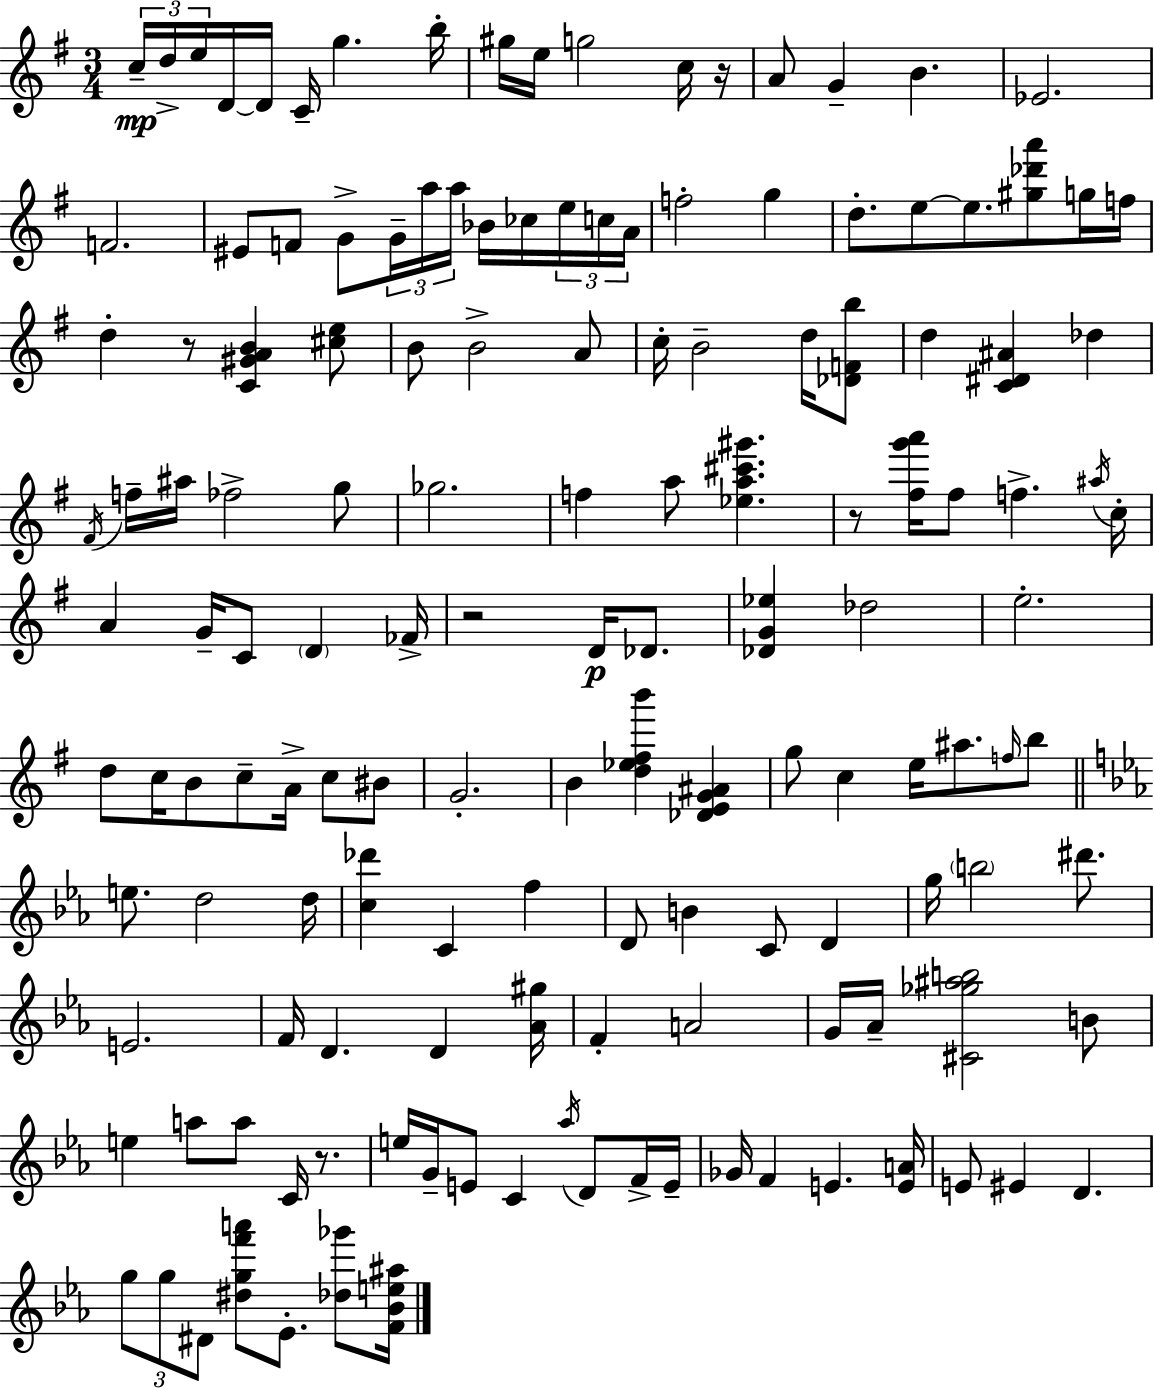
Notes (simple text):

3(C5/s D5/s E5/s) D4/s D4/s C4/s G5/q. B5/s G#5/s E5/s G5/h C5/s R/s A4/e G4/q B4/q. Eb4/h. F4/h. E#4/e F4/e G4/e 3(G4/s A5/s A5/s) Bb4/s Cb5/s 3(E5/s C5/s A4/s) F5/h G5/q D5/e. E5/e E5/e. [G#5,Db6,A6]/e G5/s F5/s D5/q R/e [C4,G#4,A4,B4]/q [C#5,E5]/e B4/e B4/h A4/e C5/s B4/h D5/s [Db4,F4,B5]/e D5/q [C4,D#4,A#4]/q Db5/q {F#4/s} F5/s A#5/s Fb5/h G5/e Gb5/h. F5/q A5/e [Eb5,A5,C#6,G#6]/q. R/e [F#5,G6,A6]/s F#5/e F5/q. {A#5/s} C5/s A4/q G4/s C4/e D4/q Fb4/s R/h D4/s Db4/e. [Db4,G4,Eb5]/q Db5/h E5/h. D5/e C5/s B4/e C5/e A4/s C5/e B#4/e G4/h. B4/q [D5,Eb5,F#5,B6]/q [Db4,E4,G4,A#4]/q G5/e C5/q E5/s A#5/e. {F5/s} B5/e E5/e. D5/h D5/s [C5,Db6]/q C4/q F5/q D4/e B4/q C4/e D4/q G5/s B5/h D#6/e. E4/h. F4/s D4/q. D4/q [Ab4,G#5]/s F4/q A4/h G4/s Ab4/s [C#4,Gb5,A#5,B5]/h B4/e E5/q A5/e A5/e C4/s R/e. E5/s G4/s E4/e C4/q {Ab5/s} D4/e F4/s E4/s Gb4/s F4/q E4/q. [E4,A4]/s E4/e E#4/q D4/q. 3(G5/e G5/e D#4/e) [D#5,G5,F6,A6]/e Eb4/e. [Db5,Gb6]/e [F4,Bb4,E5,A#5]/s